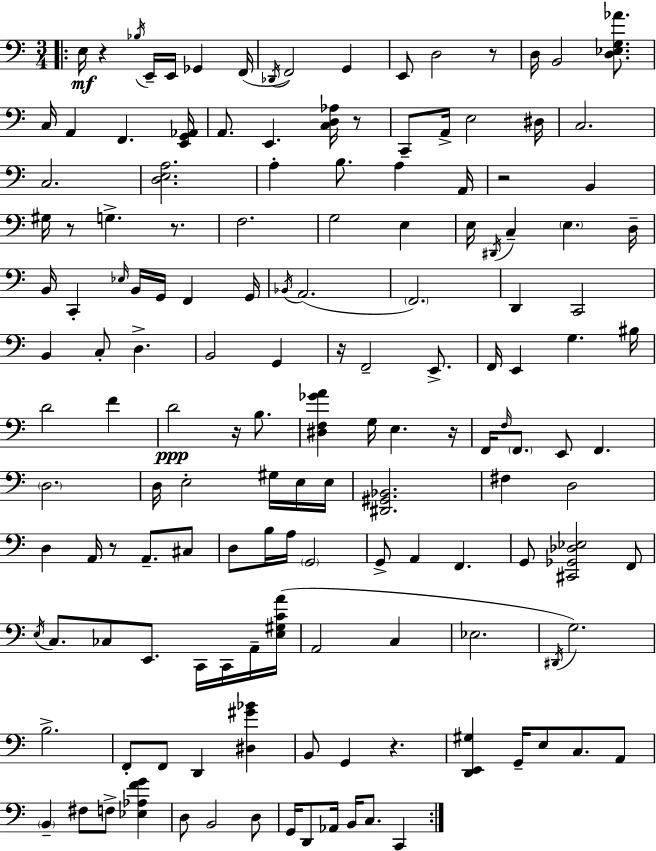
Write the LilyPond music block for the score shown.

{
  \clef bass
  \numericTimeSignature
  \time 3/4
  \key c \major
  \repeat volta 2 { \bar ".|:" e16\mf r4 \acciaccatura { bes16 } e,16-- e,16 ges,4 f,16( | \acciaccatura { des,16 } f,2) g,4 | e,8 d2 r8 | d16 b,2 <d ees g aes'>8. | \break c16 a,4 f,4. <e, g, aes,>16 | a,8. e,4. <c d aes>16 r8 | c,8-- a,16-> e2 dis16 | c2. | \break c2. | <d e a>2. | a4-. b8. a4 a,16 | r2 b,4 | \break gis16 r8 g4.-> r8. | f2. | g2 e4 | e16 \acciaccatura { dis,16 } c4-- \parenthesize e4. d16-- | \break b,16 c,4-. \grace { ees16 } b,16 g,16 f,4 g,16 | \acciaccatura { bes,16 }( a,2. | \parenthesize f,2.) | d,4 c,2 | \break b,4 c8-. d4.-> | b,2 g,4 | r16 f,2-- e,8.-> | f,16 e,4 g4. bis16 | \break d'2 f'4 | d'2\ppp r16 b8. | <dis f ges' a'>4 g16 e4. r16 | f,16 \grace { f16 } \parenthesize f,8. e,8 f,4. | \break \parenthesize d2. | d16 e2-. gis16 e16 e16 | <dis, gis, bes,>2. | fis4 d2 | \break d4 a,16 r8 a,8.-- cis8 | d8 b16 a16 \parenthesize g,2 | g,8-> a,4 f,4. | g,8 <cis, ges, des ees>2 f,8 | \break \acciaccatura { e16 } c8. ces8 e,8. c,16 c,16 a,16-- <e gis c' a'>16( | a,2 c4 | ees2. | \acciaccatura { dis,16 }) g2. | \break b2.-> | f,8-. f,8 d,4 <dis gis' bes'>4 | b,8 g,4 r4. | <d, e, gis>4 g,16-- e8 c8. a,8 | \break \parenthesize b,4-- fis8 f8-> <ees aes f' g'>4 | d8 b,2 d8 | g,16 d,8 aes,16 b,16 c8. c,4 | }
}